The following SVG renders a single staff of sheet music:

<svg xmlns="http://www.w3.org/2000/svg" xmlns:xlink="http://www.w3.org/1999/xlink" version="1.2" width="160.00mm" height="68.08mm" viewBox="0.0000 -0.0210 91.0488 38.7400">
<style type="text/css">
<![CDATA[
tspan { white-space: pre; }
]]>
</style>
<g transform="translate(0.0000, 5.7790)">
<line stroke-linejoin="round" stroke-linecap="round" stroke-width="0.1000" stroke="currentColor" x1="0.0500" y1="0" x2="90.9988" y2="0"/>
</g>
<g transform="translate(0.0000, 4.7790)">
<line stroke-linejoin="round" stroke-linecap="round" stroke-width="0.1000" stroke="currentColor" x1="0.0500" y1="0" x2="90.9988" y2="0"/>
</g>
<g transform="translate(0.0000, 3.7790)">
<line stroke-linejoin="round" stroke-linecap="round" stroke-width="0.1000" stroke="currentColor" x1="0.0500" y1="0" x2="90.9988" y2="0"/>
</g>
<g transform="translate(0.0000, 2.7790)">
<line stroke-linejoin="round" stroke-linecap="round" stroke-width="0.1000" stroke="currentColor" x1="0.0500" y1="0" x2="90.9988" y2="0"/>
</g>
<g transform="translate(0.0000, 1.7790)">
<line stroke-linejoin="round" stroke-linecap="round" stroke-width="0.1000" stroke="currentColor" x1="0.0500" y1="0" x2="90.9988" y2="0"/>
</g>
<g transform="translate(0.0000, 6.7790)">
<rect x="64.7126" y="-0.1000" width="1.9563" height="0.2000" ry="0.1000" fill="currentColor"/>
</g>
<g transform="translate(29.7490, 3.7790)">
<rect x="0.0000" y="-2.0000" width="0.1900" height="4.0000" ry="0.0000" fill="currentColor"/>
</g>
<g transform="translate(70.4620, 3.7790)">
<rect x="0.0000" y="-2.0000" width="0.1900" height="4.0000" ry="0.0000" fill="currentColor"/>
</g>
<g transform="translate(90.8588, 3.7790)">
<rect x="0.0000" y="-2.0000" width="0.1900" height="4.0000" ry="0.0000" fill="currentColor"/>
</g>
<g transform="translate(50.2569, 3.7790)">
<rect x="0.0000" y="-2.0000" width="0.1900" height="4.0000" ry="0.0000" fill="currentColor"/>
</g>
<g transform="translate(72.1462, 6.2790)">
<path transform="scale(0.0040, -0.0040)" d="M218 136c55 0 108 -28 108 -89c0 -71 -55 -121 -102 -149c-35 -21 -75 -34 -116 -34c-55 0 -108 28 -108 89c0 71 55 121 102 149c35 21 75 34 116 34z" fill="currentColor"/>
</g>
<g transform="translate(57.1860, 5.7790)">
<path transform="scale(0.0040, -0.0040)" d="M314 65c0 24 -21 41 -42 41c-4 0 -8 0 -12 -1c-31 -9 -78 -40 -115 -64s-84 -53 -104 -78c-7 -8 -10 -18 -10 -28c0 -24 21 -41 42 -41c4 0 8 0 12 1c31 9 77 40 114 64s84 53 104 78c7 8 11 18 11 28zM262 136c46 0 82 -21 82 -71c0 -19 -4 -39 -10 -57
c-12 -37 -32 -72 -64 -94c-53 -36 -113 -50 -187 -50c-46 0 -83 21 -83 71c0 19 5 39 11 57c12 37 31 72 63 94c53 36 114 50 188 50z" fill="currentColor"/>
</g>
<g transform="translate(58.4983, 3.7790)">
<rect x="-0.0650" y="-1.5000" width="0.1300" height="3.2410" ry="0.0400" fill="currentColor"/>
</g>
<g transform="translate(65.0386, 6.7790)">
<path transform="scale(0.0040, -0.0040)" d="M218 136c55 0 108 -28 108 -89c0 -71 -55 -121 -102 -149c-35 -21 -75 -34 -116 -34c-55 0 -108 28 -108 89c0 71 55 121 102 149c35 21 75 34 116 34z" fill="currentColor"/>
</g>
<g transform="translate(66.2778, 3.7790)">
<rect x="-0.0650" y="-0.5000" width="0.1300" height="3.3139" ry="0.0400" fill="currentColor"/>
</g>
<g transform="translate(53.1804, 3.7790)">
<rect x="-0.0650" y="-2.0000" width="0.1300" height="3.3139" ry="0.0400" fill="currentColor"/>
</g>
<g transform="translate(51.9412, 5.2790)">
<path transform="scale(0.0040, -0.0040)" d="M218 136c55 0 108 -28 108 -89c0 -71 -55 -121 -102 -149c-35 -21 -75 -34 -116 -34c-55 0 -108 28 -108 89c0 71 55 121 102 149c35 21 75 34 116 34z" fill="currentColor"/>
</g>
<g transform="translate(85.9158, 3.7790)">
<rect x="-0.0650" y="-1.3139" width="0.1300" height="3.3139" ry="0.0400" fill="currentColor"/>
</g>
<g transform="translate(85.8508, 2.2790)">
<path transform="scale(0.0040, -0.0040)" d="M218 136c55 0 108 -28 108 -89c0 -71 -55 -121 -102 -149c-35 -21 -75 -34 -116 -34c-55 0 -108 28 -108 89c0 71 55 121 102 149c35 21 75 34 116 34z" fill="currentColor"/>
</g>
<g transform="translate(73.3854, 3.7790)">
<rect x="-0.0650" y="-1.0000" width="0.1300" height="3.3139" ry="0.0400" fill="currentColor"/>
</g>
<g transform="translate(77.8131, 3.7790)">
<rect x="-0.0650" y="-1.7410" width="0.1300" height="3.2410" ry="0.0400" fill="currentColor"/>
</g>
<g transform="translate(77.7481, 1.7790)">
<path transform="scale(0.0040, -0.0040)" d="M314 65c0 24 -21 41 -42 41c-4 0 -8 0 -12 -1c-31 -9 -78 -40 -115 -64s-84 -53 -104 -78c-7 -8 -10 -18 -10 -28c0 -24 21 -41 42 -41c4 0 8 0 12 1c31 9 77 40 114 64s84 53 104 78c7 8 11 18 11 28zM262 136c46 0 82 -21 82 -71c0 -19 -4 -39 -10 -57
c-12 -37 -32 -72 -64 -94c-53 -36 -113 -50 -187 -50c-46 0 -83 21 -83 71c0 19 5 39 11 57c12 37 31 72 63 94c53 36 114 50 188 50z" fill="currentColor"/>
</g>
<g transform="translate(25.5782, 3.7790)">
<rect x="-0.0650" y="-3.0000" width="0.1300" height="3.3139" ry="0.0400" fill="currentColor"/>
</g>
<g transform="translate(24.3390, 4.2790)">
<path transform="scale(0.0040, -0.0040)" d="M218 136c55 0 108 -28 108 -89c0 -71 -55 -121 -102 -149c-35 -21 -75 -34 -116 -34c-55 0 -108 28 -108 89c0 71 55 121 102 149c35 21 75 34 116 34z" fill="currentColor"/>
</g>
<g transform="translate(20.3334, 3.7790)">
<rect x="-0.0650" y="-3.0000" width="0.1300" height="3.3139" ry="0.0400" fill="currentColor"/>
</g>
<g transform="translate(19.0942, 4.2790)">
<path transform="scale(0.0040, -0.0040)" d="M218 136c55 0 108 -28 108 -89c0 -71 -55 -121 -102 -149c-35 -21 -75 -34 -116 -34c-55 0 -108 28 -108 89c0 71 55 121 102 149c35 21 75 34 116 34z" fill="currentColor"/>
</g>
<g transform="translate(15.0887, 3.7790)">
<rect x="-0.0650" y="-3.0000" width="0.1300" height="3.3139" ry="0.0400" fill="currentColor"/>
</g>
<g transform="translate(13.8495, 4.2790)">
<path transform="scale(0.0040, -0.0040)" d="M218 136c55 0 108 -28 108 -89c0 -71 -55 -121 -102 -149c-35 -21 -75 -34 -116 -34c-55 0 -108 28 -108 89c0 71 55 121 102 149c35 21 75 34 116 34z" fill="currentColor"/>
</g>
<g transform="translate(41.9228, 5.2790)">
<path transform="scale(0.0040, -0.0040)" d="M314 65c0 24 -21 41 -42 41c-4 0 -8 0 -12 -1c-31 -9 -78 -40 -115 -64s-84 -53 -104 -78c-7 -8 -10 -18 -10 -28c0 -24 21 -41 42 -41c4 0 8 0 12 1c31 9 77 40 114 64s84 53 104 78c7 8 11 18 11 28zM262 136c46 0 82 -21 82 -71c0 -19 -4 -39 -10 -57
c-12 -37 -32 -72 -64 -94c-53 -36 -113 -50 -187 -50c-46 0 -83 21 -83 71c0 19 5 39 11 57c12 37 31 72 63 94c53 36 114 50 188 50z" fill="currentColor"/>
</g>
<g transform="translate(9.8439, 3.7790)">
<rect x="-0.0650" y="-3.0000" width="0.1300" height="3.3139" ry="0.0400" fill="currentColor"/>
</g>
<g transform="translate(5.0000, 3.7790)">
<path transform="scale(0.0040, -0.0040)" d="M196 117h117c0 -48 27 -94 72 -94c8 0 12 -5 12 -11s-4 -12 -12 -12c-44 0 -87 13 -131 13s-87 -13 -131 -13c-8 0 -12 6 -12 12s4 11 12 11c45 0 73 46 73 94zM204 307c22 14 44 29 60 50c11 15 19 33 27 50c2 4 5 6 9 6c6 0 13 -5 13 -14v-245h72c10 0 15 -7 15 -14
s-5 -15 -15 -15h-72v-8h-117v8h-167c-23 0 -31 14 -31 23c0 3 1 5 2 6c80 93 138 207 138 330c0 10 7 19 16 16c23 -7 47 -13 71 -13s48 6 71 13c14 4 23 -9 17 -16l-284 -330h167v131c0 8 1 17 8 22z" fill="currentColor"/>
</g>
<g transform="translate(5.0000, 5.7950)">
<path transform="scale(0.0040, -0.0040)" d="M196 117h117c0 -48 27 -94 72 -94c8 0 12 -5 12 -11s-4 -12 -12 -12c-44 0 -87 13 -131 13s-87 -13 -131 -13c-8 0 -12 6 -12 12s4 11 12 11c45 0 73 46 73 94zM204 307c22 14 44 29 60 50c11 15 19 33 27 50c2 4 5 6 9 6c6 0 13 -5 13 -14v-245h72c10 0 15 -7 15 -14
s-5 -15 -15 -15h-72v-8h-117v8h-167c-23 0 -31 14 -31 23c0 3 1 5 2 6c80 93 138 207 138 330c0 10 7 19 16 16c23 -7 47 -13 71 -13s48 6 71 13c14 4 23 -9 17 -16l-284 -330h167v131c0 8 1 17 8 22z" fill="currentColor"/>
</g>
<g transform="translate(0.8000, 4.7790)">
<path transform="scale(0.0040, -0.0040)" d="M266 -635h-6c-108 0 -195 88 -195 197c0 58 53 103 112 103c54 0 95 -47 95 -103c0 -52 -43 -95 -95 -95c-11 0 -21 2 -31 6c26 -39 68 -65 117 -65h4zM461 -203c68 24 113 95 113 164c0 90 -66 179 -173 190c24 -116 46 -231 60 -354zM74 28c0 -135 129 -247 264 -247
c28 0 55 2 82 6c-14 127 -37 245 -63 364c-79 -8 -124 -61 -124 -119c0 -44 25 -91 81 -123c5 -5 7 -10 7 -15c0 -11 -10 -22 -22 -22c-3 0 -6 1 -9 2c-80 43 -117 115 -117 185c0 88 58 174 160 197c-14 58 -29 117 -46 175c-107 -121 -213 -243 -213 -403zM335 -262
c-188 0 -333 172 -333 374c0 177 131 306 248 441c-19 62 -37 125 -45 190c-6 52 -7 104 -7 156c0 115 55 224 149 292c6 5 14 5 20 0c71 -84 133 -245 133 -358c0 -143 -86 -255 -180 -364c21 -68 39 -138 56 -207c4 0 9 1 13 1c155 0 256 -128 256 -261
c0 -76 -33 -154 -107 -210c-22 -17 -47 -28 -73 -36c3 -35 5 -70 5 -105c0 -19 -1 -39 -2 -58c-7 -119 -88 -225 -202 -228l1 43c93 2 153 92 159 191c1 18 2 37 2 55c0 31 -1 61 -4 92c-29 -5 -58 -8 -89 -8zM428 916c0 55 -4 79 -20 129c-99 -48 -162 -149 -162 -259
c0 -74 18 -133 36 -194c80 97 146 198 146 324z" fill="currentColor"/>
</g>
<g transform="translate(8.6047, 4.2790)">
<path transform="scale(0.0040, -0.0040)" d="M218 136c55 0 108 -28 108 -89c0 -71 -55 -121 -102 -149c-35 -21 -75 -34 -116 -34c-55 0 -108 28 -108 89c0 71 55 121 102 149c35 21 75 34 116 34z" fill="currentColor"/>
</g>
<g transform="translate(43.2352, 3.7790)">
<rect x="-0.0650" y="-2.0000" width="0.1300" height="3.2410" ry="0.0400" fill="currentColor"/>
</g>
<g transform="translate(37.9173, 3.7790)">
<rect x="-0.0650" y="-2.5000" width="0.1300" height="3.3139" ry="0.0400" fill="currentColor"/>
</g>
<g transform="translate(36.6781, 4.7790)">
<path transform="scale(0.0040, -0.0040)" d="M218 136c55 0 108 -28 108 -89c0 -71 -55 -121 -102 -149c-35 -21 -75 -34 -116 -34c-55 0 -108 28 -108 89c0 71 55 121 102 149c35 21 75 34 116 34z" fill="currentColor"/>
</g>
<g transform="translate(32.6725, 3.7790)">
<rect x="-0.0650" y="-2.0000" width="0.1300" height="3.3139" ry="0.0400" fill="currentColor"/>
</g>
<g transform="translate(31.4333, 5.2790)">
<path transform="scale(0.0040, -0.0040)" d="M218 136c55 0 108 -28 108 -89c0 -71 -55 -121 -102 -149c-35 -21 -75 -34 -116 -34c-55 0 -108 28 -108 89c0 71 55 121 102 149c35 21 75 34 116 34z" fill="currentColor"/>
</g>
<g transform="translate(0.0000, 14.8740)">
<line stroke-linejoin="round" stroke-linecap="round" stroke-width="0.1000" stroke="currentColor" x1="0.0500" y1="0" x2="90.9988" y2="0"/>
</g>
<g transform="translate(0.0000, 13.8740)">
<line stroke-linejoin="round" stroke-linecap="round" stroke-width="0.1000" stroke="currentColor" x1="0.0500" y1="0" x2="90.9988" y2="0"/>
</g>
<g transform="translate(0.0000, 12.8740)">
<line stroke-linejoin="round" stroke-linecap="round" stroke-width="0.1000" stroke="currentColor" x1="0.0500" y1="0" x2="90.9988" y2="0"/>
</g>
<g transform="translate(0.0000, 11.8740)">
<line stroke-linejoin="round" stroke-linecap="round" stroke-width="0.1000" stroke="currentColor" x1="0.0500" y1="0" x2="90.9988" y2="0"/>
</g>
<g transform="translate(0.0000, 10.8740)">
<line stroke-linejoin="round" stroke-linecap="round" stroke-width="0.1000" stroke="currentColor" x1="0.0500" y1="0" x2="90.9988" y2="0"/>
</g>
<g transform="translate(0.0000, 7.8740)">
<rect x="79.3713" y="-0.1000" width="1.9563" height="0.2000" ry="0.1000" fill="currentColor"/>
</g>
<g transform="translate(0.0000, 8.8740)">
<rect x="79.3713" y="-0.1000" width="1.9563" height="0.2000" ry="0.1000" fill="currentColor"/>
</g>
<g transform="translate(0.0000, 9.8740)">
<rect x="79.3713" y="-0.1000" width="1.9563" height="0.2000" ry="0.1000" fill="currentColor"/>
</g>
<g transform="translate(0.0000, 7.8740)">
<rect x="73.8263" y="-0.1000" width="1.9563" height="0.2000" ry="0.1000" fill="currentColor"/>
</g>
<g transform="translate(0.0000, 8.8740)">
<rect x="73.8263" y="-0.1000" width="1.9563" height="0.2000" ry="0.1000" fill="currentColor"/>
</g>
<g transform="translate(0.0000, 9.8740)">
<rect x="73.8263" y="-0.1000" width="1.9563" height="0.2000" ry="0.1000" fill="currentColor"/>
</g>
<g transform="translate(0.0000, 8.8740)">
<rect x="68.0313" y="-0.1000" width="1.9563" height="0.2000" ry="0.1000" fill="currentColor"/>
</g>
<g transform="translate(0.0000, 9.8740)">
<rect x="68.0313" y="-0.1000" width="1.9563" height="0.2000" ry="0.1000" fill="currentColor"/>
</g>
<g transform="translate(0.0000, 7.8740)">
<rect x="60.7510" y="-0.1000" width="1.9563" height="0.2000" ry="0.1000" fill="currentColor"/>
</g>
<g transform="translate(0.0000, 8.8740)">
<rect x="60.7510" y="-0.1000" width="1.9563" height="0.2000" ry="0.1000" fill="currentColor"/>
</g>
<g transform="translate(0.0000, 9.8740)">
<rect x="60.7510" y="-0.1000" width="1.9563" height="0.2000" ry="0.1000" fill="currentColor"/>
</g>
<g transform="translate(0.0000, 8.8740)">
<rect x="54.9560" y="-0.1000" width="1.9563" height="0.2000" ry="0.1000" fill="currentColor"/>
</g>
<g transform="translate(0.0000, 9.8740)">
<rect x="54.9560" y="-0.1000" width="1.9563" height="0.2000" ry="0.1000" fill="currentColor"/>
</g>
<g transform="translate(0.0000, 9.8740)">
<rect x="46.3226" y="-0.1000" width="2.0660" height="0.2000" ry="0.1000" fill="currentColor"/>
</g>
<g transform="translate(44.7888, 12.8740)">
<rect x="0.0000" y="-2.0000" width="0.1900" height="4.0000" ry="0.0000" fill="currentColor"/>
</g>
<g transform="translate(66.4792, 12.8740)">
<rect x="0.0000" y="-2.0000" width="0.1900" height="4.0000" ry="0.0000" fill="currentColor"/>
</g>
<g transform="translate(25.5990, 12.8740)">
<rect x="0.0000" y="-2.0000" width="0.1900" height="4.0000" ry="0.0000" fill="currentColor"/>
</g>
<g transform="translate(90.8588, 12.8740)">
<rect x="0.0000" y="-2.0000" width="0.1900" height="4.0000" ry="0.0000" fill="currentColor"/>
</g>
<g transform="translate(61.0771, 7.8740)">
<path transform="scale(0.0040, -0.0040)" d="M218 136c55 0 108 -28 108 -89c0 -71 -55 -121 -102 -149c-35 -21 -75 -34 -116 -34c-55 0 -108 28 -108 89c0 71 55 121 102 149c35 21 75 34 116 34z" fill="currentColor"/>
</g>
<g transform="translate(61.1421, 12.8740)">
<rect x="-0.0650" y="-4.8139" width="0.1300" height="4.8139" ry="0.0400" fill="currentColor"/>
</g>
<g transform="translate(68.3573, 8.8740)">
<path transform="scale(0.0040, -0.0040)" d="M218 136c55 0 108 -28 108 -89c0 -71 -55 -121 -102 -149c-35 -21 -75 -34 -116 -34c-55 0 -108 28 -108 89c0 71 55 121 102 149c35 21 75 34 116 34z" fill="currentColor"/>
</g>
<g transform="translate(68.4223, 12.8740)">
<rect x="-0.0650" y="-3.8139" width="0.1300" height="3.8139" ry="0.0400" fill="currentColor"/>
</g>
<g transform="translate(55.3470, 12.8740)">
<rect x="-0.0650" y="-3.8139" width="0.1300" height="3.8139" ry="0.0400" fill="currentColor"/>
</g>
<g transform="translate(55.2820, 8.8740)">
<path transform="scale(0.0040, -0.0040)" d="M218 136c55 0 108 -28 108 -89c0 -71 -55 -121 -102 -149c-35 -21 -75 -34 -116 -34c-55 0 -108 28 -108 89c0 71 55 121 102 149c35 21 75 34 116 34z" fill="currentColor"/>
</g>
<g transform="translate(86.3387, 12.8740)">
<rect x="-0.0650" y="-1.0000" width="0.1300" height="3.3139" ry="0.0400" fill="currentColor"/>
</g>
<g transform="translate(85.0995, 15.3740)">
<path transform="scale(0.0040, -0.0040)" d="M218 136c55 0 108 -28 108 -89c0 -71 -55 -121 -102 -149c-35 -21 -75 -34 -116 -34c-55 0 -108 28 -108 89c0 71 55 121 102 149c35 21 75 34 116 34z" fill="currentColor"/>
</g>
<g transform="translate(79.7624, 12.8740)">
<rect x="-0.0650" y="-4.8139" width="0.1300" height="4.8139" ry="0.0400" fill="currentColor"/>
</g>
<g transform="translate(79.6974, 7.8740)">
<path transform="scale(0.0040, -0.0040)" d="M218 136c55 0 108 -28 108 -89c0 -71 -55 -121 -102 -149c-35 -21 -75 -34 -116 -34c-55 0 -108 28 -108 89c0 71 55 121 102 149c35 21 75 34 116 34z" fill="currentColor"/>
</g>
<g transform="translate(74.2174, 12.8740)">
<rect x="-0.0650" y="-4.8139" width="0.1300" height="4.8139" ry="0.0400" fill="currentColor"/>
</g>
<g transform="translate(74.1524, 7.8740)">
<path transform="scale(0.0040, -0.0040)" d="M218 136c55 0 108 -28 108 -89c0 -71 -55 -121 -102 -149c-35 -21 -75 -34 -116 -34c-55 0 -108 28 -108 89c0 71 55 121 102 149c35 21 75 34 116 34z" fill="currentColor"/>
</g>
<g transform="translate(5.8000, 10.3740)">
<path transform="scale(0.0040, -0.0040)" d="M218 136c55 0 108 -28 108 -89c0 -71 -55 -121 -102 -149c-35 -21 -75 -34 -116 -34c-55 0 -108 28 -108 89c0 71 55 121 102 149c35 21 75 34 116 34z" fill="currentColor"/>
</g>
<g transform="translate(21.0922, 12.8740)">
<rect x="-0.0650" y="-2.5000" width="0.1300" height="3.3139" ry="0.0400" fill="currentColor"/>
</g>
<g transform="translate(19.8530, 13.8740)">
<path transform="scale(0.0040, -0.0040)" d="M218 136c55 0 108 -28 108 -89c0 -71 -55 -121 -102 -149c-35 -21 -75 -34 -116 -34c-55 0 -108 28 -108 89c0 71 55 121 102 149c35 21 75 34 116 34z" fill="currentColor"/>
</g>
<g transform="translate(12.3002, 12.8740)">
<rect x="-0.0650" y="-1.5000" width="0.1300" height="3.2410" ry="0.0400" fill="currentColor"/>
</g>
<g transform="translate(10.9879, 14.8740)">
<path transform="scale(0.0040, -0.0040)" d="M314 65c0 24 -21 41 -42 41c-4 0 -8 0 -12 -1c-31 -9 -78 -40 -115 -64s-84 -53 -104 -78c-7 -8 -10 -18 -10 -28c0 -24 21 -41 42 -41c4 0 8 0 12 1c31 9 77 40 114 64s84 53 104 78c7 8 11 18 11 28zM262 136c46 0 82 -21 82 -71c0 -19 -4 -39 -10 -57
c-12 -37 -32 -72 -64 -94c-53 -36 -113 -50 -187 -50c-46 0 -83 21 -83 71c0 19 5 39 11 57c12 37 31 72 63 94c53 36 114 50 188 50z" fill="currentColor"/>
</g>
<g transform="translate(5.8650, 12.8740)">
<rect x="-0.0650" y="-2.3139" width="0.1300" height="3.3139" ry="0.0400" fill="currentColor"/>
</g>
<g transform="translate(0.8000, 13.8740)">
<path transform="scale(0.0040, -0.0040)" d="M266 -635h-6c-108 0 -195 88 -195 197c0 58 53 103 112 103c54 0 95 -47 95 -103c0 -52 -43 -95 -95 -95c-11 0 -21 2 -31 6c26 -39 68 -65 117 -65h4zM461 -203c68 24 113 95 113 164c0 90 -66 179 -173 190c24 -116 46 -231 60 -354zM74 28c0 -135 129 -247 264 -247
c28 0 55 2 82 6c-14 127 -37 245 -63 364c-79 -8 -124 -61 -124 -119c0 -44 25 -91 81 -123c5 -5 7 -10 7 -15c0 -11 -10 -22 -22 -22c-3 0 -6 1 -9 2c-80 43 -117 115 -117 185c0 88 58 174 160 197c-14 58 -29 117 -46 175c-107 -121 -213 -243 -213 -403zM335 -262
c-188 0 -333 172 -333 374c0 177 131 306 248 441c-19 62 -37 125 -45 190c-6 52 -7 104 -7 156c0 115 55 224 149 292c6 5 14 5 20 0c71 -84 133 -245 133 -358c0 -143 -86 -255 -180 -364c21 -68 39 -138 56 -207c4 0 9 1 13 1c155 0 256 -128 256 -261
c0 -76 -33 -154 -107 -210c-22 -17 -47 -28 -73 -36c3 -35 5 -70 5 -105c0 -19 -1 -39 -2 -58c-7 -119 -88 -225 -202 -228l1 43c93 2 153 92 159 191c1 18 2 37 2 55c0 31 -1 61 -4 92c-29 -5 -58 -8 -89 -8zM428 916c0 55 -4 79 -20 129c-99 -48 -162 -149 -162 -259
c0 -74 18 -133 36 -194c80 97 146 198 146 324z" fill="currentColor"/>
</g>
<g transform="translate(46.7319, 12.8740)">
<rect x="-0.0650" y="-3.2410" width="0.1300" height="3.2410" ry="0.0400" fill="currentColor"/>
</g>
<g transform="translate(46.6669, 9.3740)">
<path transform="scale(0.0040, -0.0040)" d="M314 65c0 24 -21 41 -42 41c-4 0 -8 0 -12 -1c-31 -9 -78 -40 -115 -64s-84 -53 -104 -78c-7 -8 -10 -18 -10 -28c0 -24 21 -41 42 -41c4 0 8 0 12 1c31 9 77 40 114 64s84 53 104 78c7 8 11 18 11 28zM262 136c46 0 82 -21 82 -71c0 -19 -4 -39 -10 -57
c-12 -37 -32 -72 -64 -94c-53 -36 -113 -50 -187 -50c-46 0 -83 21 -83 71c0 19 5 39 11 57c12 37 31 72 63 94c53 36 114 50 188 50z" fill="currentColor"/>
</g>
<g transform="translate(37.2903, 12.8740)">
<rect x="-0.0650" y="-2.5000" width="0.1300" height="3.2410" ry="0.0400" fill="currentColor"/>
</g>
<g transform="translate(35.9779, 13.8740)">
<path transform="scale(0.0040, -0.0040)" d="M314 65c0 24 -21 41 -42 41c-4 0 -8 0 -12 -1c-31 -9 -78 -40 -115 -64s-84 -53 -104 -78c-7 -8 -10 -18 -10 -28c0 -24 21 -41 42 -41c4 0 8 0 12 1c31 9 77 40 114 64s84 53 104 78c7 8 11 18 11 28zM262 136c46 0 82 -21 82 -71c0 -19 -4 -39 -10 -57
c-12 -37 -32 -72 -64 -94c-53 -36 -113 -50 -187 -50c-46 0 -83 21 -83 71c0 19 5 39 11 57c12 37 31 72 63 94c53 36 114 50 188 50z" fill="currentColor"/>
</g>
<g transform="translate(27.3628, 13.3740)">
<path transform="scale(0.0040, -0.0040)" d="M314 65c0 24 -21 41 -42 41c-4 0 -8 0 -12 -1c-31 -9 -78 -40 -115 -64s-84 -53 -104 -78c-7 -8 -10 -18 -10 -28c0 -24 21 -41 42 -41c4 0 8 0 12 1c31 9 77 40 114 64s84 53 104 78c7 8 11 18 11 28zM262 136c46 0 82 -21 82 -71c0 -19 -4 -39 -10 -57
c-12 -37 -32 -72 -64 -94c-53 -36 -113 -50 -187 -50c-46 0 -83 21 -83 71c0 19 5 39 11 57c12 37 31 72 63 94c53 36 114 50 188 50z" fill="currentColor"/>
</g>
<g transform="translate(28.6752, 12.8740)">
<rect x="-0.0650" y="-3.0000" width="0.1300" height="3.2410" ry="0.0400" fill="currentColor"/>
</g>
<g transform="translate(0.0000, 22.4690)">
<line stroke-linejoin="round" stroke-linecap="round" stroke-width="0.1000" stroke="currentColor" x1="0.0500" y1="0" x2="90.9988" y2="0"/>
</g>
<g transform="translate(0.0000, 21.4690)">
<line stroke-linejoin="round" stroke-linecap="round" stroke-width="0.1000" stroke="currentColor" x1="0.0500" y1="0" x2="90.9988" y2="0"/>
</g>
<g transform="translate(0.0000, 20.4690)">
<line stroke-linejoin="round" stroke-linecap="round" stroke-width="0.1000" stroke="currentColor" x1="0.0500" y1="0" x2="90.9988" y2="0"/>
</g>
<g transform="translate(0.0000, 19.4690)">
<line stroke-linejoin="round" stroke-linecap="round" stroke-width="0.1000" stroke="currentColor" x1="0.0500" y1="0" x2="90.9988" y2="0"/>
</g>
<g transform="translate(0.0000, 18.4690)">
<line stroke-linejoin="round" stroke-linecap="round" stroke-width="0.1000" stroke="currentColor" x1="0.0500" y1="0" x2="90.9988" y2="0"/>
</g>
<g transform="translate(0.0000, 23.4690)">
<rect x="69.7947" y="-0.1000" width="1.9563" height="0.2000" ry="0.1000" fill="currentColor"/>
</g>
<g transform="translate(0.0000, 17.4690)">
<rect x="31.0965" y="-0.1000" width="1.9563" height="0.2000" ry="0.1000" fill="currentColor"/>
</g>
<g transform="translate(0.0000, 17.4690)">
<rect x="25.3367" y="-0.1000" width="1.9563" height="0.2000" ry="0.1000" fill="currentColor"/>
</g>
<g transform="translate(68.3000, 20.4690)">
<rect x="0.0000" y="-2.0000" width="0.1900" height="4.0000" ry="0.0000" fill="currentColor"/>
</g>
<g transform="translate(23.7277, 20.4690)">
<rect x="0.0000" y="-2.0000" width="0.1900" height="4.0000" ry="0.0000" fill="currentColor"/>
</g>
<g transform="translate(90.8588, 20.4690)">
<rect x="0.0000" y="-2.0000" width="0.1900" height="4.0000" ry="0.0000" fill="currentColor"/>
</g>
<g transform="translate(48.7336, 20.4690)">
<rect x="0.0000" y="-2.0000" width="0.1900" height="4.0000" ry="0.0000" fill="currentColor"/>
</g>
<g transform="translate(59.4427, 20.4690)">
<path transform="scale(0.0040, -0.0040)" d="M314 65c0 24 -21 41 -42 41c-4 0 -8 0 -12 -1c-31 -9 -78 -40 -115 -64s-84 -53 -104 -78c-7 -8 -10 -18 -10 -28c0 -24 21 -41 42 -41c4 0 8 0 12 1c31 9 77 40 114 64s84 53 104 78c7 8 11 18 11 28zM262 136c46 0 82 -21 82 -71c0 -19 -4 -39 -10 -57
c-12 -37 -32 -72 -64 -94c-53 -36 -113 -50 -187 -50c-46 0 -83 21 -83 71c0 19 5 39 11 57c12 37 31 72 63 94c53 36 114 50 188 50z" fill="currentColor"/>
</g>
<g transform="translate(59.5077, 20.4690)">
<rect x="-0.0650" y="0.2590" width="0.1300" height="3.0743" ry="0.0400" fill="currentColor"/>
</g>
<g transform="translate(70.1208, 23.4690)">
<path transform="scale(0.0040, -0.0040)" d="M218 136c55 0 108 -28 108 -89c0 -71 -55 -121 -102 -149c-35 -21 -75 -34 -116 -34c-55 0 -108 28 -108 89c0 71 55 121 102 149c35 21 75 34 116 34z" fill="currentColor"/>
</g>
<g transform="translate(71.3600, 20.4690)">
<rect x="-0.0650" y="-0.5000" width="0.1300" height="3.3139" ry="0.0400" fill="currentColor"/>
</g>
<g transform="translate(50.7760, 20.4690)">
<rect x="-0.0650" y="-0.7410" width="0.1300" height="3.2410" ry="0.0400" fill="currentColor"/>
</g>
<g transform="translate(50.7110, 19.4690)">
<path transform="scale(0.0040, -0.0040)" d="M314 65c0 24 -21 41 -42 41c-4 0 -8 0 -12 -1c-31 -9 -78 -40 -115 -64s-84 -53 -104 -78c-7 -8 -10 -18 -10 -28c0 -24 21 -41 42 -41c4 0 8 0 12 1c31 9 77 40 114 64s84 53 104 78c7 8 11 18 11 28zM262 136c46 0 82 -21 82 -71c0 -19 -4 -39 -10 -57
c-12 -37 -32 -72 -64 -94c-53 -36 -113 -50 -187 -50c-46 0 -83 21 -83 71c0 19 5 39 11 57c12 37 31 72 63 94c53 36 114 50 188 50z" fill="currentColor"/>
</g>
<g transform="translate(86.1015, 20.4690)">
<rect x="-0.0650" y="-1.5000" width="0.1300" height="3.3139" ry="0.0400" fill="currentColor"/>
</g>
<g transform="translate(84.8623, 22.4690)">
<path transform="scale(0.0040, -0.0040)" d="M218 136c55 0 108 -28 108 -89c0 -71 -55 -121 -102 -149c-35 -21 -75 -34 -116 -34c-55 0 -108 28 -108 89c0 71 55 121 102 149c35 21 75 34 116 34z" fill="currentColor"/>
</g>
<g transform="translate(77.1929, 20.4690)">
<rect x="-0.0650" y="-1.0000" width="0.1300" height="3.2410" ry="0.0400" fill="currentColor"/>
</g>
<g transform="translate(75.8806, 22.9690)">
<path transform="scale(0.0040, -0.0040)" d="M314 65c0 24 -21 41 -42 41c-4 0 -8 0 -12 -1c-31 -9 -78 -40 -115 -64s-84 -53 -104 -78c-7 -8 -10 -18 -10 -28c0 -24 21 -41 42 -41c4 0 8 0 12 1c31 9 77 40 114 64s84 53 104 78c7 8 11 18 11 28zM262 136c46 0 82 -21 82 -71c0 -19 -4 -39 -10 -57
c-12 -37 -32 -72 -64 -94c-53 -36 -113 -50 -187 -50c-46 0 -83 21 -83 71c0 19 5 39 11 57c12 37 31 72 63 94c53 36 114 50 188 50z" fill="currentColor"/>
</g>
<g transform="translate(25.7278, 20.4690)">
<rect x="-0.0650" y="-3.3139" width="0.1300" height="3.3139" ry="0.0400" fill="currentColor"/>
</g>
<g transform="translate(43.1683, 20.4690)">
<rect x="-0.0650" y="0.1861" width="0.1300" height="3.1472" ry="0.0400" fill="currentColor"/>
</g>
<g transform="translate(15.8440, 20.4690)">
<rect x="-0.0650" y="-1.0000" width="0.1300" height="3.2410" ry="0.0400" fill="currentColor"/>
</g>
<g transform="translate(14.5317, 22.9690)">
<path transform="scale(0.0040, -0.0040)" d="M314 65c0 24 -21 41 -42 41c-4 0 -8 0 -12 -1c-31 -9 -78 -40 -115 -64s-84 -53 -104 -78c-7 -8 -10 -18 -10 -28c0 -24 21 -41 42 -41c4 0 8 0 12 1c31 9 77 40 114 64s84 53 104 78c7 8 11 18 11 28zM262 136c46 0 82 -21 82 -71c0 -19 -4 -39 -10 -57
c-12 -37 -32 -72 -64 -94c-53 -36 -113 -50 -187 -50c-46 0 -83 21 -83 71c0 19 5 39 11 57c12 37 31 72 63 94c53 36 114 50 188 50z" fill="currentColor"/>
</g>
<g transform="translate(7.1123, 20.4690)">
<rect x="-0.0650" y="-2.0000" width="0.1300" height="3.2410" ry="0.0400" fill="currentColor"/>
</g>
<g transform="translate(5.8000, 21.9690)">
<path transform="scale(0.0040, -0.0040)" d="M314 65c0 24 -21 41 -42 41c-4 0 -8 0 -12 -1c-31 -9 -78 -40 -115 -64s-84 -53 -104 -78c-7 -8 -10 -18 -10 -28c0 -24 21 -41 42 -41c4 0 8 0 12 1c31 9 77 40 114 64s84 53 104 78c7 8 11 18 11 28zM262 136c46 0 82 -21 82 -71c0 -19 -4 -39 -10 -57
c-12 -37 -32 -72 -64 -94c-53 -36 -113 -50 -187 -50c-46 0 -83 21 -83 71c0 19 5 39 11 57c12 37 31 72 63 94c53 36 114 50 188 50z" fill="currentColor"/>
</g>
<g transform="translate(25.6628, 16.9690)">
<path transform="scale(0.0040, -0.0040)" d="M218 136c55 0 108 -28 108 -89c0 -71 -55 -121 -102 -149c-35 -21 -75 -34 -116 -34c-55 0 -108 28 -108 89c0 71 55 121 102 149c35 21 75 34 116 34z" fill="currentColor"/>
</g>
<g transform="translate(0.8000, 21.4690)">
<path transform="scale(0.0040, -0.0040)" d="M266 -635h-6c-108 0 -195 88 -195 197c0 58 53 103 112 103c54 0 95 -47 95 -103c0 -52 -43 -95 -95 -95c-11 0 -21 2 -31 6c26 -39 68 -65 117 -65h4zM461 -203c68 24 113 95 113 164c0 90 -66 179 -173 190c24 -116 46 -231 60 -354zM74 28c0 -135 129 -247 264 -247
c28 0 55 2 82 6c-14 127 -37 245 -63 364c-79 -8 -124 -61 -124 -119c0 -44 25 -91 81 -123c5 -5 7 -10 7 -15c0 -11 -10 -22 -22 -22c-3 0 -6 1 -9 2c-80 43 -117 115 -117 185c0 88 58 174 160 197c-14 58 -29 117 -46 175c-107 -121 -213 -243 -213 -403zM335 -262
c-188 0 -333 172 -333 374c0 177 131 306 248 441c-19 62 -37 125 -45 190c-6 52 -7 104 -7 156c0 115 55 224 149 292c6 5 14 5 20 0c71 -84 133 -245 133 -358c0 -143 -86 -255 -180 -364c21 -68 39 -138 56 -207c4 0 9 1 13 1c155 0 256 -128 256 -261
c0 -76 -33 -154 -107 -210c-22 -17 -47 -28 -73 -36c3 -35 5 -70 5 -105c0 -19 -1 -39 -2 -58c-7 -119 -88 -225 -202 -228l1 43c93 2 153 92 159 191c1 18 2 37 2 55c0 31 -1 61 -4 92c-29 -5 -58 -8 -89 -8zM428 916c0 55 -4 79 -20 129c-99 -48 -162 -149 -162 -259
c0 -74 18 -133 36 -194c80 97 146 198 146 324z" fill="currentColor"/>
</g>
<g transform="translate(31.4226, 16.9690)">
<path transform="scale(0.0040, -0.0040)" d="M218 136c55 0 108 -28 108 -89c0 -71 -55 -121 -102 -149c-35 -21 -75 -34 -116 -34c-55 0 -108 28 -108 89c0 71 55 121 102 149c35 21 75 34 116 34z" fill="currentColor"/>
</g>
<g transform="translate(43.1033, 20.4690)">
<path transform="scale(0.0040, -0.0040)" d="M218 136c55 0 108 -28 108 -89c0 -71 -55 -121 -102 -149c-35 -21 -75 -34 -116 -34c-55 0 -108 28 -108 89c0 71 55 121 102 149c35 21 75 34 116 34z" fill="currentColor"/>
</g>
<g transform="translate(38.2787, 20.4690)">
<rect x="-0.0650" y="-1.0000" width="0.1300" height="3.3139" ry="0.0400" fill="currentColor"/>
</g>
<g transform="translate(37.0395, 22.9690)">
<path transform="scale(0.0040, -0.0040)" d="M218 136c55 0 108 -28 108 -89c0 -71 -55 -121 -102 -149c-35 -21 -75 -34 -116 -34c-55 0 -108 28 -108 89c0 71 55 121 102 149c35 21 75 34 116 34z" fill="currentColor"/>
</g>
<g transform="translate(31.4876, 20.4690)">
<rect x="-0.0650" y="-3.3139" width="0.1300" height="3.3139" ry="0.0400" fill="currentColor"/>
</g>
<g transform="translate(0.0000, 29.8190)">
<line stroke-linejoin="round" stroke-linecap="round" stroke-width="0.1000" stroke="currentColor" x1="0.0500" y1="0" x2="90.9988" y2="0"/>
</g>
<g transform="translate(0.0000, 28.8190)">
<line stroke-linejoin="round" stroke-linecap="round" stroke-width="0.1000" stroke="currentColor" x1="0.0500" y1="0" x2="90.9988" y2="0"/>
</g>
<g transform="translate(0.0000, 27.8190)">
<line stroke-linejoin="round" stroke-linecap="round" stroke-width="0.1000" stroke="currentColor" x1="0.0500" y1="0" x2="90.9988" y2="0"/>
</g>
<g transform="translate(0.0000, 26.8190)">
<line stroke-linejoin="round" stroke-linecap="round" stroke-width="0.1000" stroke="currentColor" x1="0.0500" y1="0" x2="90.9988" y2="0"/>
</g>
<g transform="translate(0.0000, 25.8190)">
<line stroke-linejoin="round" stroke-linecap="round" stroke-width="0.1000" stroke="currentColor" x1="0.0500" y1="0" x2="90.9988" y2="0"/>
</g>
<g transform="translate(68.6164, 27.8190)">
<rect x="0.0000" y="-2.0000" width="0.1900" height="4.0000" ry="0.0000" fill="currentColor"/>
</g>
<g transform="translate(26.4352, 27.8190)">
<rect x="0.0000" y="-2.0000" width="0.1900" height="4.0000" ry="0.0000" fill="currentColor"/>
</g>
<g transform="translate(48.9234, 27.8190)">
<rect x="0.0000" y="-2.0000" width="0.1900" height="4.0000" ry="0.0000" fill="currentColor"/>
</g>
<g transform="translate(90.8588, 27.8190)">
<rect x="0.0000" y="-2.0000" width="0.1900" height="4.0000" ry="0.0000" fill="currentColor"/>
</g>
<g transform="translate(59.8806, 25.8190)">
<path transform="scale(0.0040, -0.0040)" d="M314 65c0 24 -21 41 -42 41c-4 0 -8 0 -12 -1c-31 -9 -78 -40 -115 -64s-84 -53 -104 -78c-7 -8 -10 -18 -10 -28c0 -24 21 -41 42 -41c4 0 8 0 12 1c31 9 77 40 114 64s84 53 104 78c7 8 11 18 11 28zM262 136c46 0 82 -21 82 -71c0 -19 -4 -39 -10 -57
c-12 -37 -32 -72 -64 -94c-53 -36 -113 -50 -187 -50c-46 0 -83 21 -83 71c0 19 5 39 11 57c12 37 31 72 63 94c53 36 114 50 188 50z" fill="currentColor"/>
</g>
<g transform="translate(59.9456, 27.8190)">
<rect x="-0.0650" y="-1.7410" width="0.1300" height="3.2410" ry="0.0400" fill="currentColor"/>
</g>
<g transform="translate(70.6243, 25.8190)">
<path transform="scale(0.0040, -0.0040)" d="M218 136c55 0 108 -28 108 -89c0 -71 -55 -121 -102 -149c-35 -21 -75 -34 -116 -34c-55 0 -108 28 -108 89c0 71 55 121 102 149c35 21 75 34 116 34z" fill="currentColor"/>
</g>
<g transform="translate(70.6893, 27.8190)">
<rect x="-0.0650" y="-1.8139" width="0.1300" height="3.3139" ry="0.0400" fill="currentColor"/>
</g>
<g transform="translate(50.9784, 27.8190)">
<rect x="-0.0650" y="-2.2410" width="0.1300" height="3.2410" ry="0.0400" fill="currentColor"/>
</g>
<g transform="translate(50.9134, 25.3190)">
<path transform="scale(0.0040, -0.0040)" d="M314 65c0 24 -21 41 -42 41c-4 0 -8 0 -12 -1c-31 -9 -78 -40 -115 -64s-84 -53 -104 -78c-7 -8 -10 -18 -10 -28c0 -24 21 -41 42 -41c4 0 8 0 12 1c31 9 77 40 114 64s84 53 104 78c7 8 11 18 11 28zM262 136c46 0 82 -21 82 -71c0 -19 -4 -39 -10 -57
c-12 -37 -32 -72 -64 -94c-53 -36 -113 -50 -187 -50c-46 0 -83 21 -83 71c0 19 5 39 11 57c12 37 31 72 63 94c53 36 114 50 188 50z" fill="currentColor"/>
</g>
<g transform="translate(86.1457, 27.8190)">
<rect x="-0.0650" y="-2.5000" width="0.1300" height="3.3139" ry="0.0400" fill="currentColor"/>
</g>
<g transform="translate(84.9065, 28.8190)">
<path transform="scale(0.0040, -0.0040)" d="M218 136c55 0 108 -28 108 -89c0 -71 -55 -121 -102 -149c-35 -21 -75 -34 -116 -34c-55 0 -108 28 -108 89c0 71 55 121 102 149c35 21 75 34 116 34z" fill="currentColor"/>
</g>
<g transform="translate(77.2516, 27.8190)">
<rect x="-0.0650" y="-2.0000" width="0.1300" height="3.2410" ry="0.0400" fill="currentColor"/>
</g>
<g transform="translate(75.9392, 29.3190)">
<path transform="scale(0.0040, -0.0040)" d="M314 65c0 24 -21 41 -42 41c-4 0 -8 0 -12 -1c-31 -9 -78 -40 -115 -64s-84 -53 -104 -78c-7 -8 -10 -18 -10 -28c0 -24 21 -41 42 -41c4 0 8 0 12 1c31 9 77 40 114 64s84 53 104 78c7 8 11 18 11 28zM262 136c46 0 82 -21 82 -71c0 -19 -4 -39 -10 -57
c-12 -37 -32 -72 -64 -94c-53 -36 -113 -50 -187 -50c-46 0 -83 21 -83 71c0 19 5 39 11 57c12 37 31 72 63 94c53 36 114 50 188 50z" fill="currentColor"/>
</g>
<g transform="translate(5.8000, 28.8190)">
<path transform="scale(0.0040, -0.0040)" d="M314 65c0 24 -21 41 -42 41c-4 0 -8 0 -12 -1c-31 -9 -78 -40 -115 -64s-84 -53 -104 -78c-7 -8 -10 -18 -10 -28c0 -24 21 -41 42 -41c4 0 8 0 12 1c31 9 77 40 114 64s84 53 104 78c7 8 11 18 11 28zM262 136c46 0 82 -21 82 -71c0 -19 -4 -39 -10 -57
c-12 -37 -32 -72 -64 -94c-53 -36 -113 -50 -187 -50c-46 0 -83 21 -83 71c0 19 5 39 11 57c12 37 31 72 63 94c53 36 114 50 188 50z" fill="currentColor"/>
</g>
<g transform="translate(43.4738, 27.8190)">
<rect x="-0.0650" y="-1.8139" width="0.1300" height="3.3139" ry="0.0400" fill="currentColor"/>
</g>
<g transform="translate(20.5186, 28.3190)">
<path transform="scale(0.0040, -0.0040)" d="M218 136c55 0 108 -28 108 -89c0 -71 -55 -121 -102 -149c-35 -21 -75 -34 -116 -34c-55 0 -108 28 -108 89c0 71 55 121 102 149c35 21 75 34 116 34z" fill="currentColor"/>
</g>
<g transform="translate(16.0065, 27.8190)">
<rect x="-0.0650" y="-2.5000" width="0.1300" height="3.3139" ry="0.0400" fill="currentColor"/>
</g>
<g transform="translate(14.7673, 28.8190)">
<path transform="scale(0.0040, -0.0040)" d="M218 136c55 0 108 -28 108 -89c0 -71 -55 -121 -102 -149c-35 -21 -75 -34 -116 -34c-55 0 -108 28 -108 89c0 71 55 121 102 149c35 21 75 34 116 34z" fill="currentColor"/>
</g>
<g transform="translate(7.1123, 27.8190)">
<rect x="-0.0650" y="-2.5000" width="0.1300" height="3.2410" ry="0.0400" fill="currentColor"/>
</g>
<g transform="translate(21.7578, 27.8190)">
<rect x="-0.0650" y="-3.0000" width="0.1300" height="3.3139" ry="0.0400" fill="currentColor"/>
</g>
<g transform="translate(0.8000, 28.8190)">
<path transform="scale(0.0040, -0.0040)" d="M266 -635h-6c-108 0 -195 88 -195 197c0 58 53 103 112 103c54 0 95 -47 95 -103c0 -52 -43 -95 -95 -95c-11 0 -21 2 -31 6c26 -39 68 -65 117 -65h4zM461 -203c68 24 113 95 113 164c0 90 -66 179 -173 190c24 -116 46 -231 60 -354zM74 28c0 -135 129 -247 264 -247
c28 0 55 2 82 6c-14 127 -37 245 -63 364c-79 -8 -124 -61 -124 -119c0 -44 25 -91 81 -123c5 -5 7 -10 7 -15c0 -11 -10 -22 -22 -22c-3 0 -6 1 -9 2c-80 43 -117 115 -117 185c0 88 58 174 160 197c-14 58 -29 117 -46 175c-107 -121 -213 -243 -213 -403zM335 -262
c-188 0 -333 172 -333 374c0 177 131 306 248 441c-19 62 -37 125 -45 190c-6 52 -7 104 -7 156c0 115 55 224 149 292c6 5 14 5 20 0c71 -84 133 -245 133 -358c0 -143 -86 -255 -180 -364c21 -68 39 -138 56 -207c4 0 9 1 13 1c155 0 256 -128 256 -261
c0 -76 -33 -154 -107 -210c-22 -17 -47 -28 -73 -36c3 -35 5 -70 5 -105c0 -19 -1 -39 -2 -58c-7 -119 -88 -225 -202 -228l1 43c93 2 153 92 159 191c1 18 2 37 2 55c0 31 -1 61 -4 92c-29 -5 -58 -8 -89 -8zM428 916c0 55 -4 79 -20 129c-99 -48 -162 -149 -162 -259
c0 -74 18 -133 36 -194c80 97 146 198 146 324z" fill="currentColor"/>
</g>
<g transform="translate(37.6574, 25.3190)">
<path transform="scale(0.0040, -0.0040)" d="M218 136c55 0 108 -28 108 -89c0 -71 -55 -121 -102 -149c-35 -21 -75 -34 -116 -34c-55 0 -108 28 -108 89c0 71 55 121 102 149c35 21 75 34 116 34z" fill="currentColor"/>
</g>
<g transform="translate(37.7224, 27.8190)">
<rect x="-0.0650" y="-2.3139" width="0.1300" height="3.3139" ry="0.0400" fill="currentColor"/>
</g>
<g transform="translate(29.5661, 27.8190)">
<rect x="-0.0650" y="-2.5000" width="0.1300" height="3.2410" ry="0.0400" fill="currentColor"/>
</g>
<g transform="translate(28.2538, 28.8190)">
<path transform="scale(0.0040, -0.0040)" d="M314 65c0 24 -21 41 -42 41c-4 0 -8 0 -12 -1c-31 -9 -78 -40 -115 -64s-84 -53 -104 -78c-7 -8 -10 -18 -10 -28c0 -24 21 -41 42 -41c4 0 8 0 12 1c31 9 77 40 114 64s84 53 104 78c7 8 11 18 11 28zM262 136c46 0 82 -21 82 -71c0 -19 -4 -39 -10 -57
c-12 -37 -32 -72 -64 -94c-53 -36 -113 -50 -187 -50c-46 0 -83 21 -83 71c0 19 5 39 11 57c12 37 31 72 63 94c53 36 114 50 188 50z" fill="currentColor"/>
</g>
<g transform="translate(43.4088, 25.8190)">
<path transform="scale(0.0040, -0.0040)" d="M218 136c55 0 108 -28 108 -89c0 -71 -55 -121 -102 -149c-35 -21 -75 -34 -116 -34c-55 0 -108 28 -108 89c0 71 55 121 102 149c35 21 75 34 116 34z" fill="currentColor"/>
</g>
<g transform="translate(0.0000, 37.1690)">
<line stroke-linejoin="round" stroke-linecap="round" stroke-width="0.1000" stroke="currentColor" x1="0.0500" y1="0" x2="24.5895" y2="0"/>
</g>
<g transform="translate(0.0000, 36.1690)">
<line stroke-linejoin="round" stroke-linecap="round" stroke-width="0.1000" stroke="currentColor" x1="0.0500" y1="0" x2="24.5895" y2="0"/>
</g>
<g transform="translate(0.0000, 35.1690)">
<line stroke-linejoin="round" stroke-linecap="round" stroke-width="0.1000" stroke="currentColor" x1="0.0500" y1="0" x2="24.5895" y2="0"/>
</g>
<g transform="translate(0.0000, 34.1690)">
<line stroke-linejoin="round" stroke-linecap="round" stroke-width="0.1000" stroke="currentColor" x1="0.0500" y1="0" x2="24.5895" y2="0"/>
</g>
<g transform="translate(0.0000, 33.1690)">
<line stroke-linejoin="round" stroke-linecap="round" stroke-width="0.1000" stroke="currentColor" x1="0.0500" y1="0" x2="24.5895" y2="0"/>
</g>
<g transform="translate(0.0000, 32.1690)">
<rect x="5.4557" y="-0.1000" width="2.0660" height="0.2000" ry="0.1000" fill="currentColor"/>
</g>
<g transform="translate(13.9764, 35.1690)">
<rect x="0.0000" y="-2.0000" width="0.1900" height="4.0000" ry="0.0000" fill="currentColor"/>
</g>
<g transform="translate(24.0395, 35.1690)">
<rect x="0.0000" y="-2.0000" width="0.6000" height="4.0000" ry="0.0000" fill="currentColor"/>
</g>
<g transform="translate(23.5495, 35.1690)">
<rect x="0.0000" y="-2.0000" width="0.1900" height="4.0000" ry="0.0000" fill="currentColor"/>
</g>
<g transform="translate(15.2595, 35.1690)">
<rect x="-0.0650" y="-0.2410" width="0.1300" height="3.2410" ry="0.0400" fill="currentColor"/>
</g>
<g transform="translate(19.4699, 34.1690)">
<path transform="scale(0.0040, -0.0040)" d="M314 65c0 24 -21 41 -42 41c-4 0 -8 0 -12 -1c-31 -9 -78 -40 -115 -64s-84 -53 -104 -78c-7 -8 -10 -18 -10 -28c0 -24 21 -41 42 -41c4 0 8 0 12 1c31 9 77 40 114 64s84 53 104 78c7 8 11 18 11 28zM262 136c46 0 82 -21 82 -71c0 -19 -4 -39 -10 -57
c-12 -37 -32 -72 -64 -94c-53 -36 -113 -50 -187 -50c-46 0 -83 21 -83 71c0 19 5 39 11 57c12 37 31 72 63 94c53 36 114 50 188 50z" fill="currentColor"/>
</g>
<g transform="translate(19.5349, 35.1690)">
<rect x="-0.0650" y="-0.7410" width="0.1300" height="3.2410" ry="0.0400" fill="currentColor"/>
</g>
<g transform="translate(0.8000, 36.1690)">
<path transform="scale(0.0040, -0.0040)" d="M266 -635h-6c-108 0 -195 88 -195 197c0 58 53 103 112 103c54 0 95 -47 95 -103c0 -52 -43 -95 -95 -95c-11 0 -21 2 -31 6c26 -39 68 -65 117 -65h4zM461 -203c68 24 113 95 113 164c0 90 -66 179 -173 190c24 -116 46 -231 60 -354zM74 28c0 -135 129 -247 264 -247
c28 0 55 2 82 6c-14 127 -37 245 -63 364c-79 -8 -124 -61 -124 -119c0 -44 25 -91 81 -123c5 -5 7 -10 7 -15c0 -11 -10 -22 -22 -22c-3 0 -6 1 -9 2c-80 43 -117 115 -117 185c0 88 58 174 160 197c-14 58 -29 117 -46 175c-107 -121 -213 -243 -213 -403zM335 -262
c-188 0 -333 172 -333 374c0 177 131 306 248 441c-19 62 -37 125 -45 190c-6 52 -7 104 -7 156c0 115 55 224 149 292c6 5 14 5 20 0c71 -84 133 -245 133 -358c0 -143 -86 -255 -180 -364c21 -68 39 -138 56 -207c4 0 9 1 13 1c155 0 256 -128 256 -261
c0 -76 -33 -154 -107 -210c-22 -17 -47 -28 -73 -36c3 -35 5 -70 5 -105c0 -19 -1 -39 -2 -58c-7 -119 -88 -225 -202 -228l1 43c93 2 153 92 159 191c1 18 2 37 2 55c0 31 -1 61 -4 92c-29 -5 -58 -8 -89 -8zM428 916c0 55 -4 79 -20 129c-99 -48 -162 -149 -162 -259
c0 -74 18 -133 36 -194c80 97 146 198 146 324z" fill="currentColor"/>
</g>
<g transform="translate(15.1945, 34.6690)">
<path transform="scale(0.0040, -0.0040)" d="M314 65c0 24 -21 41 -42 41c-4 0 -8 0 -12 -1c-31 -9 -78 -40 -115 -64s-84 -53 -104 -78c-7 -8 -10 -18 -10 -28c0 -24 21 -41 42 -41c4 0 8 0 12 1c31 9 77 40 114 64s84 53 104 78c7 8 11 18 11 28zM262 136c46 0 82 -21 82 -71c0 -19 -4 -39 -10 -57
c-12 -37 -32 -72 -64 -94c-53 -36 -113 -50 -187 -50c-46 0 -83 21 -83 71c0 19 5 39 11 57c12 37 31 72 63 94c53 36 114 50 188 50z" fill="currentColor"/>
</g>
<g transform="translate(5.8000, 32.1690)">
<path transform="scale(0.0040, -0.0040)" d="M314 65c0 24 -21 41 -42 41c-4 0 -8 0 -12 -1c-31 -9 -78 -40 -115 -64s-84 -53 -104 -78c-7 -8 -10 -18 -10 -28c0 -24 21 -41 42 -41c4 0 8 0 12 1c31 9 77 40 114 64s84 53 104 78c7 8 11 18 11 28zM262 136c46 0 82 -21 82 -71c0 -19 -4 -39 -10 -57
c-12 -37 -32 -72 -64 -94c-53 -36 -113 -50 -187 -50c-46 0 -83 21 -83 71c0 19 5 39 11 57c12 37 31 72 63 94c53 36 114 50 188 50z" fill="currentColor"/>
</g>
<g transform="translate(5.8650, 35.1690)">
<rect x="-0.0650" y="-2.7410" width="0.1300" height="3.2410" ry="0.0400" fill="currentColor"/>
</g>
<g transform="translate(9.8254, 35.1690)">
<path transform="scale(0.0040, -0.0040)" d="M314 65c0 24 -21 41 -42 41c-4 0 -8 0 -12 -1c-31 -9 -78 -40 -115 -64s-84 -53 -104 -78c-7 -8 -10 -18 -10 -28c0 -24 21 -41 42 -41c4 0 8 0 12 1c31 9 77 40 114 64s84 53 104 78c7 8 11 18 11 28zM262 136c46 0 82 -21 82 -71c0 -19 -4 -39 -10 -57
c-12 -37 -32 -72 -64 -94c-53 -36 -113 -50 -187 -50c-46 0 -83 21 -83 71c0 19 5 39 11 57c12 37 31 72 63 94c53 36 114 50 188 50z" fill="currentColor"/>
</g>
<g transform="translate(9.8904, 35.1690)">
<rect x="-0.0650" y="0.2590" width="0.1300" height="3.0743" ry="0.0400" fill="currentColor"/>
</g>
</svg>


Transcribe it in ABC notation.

X:1
T:
M:4/4
L:1/8
K:C
A2 A2 A2 A2 | F2 G2 F4 | F2 E4 C2 | D2 f4 e2 |
g2 E4 G2 | A4 G4 | b4 c'2 e'2 | c'2 e'2 e'2 D2 |
F4 D4 | b2 b2 D2 B2 | d4 B4 | C2 D4 E2 |
G4 G2 A2 | G4 g2 f2 | g4 f4 | f2 F4 G2 |
a4 B4 | c4 d4 |]